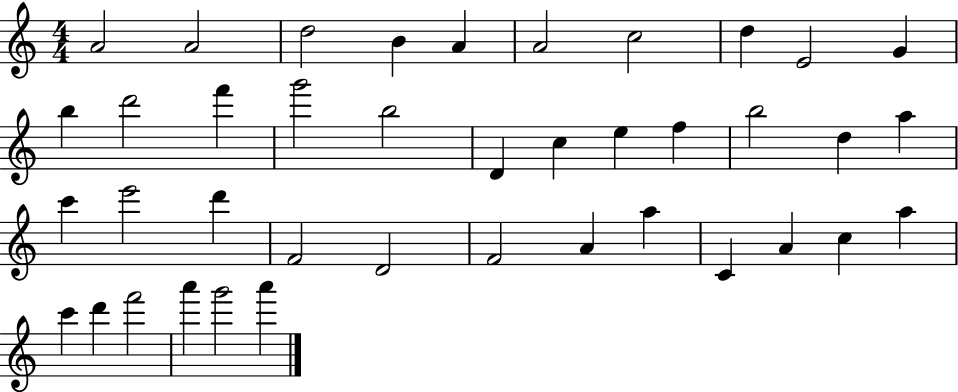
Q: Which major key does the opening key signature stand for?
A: C major